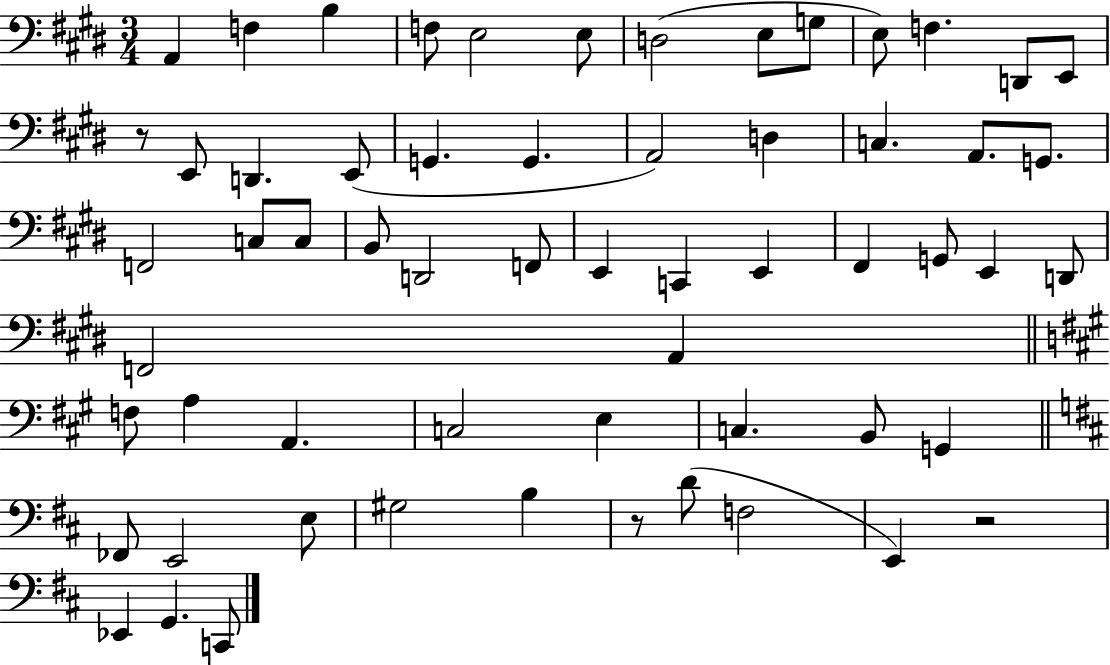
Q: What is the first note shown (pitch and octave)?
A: A2